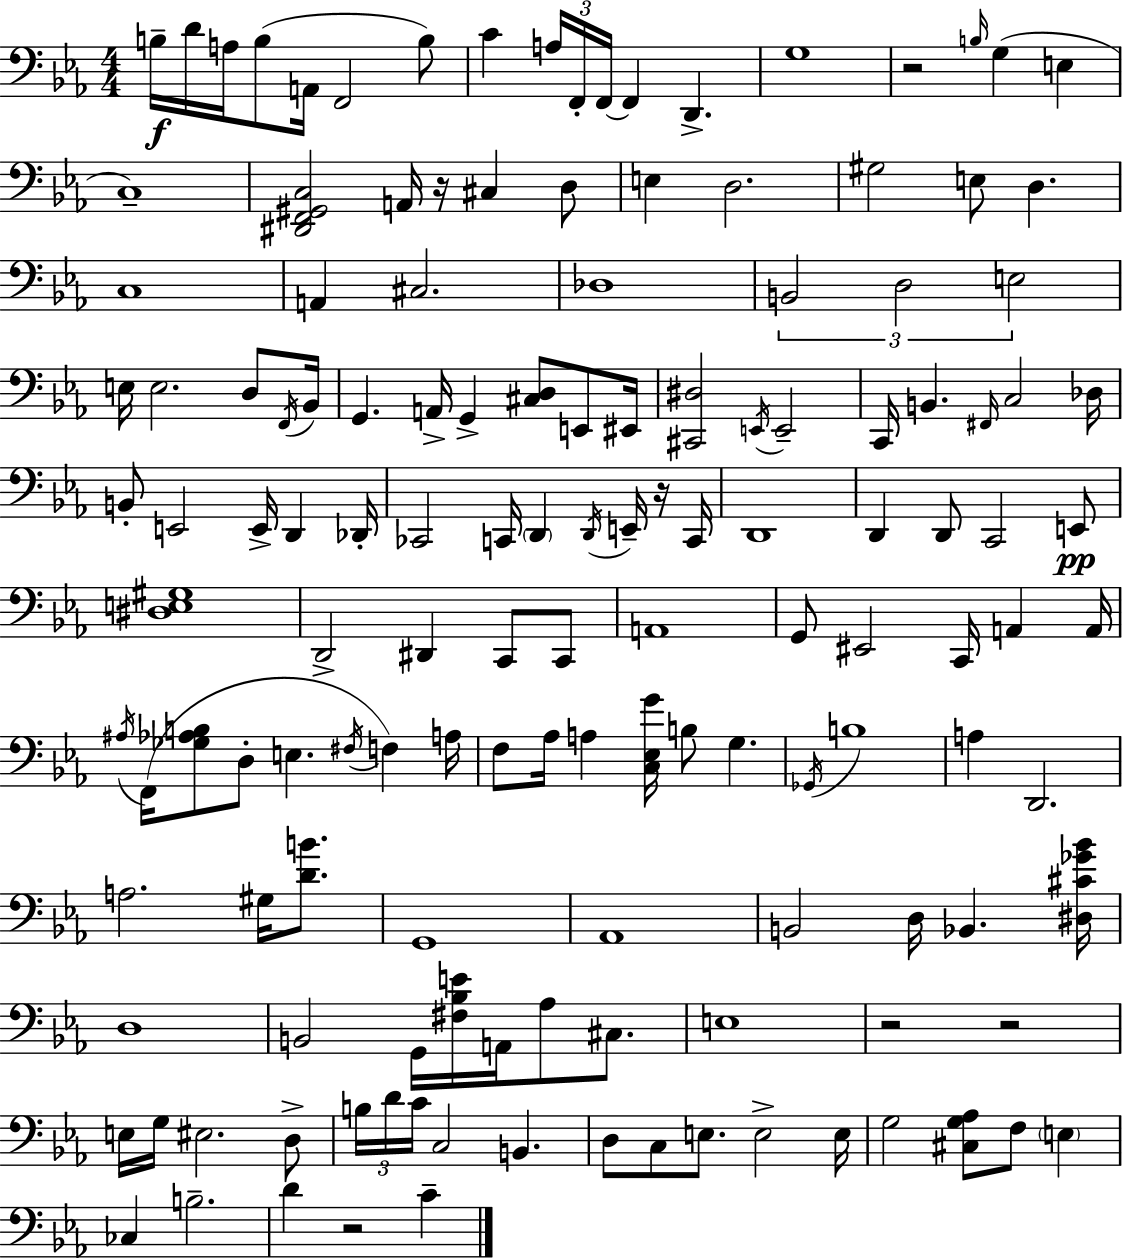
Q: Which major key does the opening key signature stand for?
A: Eb major